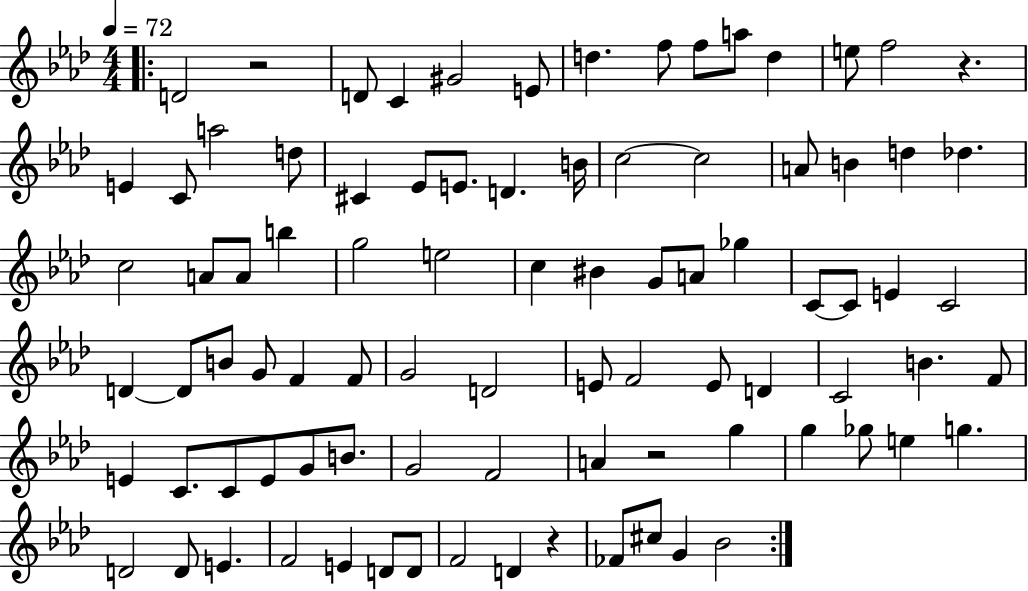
{
  \clef treble
  \numericTimeSignature
  \time 4/4
  \key aes \major
  \tempo 4 = 72
  \repeat volta 2 { \bar ".|:" d'2 r2 | d'8 c'4 gis'2 e'8 | d''4. f''8 f''8 a''8 d''4 | e''8 f''2 r4. | \break e'4 c'8 a''2 d''8 | cis'4 ees'8 e'8. d'4. b'16 | c''2~ c''2 | a'8 b'4 d''4 des''4. | \break c''2 a'8 a'8 b''4 | g''2 e''2 | c''4 bis'4 g'8 a'8 ges''4 | c'8~ c'8 e'4 c'2 | \break d'4~ d'8 b'8 g'8 f'4 f'8 | g'2 d'2 | e'8 f'2 e'8 d'4 | c'2 b'4. f'8 | \break e'4 c'8. c'8 e'8 g'8 b'8. | g'2 f'2 | a'4 r2 g''4 | g''4 ges''8 e''4 g''4. | \break d'2 d'8 e'4. | f'2 e'4 d'8 d'8 | f'2 d'4 r4 | fes'8 cis''8 g'4 bes'2 | \break }
}